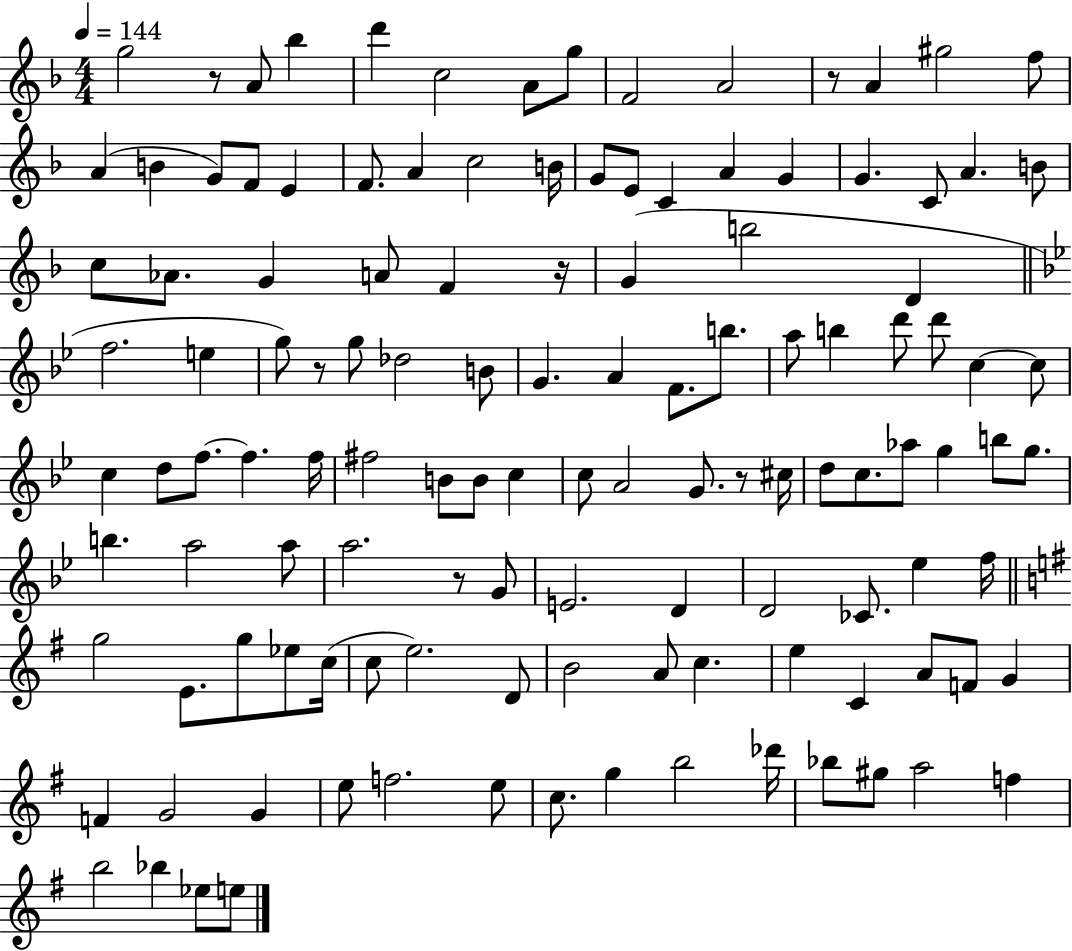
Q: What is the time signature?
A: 4/4